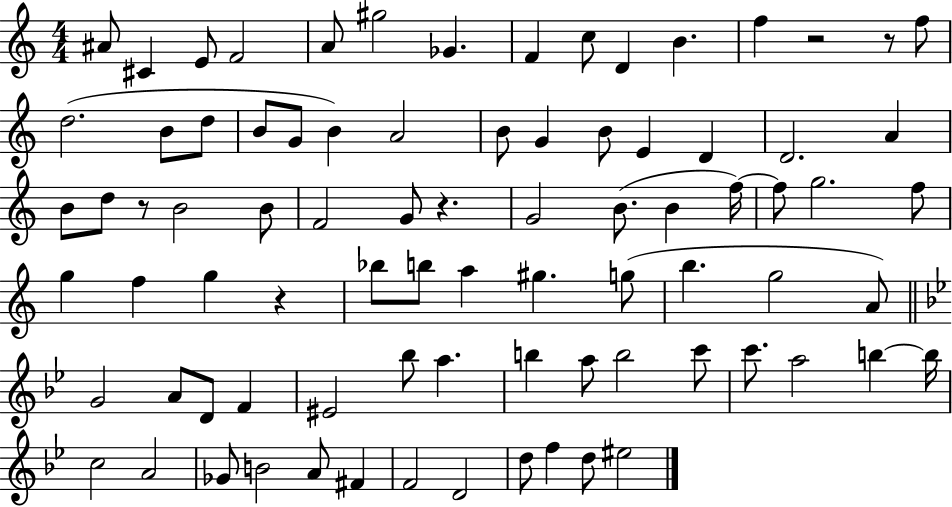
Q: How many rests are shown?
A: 5